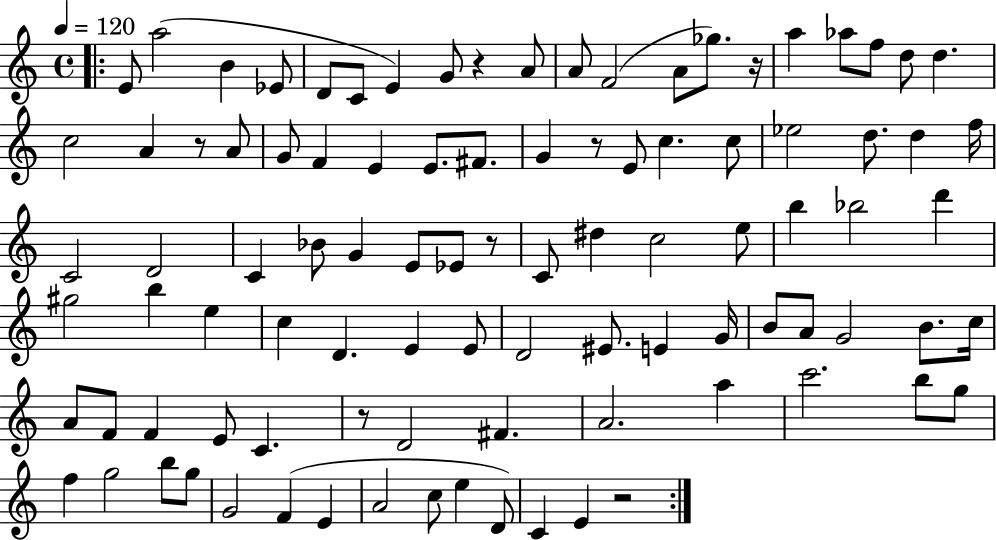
E4/e A5/h B4/q Eb4/e D4/e C4/e E4/q G4/e R/q A4/e A4/e F4/h A4/e Gb5/e. R/s A5/q Ab5/e F5/e D5/e D5/q. C5/h A4/q R/e A4/e G4/e F4/q E4/q E4/e. F#4/e. G4/q R/e E4/e C5/q. C5/e Eb5/h D5/e. D5/q F5/s C4/h D4/h C4/q Bb4/e G4/q E4/e Eb4/e R/e C4/e D#5/q C5/h E5/e B5/q Bb5/h D6/q G#5/h B5/q E5/q C5/q D4/q. E4/q E4/e D4/h E#4/e. E4/q G4/s B4/e A4/e G4/h B4/e. C5/s A4/e F4/e F4/q E4/e C4/q. R/e D4/h F#4/q. A4/h. A5/q C6/h. B5/e G5/e F5/q G5/h B5/e G5/e G4/h F4/q E4/q A4/h C5/e E5/q D4/e C4/q E4/q R/h